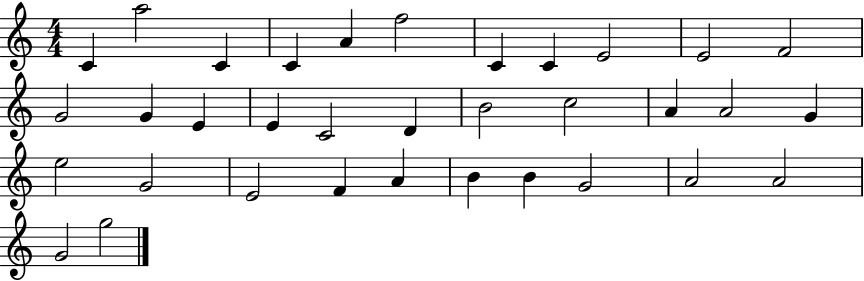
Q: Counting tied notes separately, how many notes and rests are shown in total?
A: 34